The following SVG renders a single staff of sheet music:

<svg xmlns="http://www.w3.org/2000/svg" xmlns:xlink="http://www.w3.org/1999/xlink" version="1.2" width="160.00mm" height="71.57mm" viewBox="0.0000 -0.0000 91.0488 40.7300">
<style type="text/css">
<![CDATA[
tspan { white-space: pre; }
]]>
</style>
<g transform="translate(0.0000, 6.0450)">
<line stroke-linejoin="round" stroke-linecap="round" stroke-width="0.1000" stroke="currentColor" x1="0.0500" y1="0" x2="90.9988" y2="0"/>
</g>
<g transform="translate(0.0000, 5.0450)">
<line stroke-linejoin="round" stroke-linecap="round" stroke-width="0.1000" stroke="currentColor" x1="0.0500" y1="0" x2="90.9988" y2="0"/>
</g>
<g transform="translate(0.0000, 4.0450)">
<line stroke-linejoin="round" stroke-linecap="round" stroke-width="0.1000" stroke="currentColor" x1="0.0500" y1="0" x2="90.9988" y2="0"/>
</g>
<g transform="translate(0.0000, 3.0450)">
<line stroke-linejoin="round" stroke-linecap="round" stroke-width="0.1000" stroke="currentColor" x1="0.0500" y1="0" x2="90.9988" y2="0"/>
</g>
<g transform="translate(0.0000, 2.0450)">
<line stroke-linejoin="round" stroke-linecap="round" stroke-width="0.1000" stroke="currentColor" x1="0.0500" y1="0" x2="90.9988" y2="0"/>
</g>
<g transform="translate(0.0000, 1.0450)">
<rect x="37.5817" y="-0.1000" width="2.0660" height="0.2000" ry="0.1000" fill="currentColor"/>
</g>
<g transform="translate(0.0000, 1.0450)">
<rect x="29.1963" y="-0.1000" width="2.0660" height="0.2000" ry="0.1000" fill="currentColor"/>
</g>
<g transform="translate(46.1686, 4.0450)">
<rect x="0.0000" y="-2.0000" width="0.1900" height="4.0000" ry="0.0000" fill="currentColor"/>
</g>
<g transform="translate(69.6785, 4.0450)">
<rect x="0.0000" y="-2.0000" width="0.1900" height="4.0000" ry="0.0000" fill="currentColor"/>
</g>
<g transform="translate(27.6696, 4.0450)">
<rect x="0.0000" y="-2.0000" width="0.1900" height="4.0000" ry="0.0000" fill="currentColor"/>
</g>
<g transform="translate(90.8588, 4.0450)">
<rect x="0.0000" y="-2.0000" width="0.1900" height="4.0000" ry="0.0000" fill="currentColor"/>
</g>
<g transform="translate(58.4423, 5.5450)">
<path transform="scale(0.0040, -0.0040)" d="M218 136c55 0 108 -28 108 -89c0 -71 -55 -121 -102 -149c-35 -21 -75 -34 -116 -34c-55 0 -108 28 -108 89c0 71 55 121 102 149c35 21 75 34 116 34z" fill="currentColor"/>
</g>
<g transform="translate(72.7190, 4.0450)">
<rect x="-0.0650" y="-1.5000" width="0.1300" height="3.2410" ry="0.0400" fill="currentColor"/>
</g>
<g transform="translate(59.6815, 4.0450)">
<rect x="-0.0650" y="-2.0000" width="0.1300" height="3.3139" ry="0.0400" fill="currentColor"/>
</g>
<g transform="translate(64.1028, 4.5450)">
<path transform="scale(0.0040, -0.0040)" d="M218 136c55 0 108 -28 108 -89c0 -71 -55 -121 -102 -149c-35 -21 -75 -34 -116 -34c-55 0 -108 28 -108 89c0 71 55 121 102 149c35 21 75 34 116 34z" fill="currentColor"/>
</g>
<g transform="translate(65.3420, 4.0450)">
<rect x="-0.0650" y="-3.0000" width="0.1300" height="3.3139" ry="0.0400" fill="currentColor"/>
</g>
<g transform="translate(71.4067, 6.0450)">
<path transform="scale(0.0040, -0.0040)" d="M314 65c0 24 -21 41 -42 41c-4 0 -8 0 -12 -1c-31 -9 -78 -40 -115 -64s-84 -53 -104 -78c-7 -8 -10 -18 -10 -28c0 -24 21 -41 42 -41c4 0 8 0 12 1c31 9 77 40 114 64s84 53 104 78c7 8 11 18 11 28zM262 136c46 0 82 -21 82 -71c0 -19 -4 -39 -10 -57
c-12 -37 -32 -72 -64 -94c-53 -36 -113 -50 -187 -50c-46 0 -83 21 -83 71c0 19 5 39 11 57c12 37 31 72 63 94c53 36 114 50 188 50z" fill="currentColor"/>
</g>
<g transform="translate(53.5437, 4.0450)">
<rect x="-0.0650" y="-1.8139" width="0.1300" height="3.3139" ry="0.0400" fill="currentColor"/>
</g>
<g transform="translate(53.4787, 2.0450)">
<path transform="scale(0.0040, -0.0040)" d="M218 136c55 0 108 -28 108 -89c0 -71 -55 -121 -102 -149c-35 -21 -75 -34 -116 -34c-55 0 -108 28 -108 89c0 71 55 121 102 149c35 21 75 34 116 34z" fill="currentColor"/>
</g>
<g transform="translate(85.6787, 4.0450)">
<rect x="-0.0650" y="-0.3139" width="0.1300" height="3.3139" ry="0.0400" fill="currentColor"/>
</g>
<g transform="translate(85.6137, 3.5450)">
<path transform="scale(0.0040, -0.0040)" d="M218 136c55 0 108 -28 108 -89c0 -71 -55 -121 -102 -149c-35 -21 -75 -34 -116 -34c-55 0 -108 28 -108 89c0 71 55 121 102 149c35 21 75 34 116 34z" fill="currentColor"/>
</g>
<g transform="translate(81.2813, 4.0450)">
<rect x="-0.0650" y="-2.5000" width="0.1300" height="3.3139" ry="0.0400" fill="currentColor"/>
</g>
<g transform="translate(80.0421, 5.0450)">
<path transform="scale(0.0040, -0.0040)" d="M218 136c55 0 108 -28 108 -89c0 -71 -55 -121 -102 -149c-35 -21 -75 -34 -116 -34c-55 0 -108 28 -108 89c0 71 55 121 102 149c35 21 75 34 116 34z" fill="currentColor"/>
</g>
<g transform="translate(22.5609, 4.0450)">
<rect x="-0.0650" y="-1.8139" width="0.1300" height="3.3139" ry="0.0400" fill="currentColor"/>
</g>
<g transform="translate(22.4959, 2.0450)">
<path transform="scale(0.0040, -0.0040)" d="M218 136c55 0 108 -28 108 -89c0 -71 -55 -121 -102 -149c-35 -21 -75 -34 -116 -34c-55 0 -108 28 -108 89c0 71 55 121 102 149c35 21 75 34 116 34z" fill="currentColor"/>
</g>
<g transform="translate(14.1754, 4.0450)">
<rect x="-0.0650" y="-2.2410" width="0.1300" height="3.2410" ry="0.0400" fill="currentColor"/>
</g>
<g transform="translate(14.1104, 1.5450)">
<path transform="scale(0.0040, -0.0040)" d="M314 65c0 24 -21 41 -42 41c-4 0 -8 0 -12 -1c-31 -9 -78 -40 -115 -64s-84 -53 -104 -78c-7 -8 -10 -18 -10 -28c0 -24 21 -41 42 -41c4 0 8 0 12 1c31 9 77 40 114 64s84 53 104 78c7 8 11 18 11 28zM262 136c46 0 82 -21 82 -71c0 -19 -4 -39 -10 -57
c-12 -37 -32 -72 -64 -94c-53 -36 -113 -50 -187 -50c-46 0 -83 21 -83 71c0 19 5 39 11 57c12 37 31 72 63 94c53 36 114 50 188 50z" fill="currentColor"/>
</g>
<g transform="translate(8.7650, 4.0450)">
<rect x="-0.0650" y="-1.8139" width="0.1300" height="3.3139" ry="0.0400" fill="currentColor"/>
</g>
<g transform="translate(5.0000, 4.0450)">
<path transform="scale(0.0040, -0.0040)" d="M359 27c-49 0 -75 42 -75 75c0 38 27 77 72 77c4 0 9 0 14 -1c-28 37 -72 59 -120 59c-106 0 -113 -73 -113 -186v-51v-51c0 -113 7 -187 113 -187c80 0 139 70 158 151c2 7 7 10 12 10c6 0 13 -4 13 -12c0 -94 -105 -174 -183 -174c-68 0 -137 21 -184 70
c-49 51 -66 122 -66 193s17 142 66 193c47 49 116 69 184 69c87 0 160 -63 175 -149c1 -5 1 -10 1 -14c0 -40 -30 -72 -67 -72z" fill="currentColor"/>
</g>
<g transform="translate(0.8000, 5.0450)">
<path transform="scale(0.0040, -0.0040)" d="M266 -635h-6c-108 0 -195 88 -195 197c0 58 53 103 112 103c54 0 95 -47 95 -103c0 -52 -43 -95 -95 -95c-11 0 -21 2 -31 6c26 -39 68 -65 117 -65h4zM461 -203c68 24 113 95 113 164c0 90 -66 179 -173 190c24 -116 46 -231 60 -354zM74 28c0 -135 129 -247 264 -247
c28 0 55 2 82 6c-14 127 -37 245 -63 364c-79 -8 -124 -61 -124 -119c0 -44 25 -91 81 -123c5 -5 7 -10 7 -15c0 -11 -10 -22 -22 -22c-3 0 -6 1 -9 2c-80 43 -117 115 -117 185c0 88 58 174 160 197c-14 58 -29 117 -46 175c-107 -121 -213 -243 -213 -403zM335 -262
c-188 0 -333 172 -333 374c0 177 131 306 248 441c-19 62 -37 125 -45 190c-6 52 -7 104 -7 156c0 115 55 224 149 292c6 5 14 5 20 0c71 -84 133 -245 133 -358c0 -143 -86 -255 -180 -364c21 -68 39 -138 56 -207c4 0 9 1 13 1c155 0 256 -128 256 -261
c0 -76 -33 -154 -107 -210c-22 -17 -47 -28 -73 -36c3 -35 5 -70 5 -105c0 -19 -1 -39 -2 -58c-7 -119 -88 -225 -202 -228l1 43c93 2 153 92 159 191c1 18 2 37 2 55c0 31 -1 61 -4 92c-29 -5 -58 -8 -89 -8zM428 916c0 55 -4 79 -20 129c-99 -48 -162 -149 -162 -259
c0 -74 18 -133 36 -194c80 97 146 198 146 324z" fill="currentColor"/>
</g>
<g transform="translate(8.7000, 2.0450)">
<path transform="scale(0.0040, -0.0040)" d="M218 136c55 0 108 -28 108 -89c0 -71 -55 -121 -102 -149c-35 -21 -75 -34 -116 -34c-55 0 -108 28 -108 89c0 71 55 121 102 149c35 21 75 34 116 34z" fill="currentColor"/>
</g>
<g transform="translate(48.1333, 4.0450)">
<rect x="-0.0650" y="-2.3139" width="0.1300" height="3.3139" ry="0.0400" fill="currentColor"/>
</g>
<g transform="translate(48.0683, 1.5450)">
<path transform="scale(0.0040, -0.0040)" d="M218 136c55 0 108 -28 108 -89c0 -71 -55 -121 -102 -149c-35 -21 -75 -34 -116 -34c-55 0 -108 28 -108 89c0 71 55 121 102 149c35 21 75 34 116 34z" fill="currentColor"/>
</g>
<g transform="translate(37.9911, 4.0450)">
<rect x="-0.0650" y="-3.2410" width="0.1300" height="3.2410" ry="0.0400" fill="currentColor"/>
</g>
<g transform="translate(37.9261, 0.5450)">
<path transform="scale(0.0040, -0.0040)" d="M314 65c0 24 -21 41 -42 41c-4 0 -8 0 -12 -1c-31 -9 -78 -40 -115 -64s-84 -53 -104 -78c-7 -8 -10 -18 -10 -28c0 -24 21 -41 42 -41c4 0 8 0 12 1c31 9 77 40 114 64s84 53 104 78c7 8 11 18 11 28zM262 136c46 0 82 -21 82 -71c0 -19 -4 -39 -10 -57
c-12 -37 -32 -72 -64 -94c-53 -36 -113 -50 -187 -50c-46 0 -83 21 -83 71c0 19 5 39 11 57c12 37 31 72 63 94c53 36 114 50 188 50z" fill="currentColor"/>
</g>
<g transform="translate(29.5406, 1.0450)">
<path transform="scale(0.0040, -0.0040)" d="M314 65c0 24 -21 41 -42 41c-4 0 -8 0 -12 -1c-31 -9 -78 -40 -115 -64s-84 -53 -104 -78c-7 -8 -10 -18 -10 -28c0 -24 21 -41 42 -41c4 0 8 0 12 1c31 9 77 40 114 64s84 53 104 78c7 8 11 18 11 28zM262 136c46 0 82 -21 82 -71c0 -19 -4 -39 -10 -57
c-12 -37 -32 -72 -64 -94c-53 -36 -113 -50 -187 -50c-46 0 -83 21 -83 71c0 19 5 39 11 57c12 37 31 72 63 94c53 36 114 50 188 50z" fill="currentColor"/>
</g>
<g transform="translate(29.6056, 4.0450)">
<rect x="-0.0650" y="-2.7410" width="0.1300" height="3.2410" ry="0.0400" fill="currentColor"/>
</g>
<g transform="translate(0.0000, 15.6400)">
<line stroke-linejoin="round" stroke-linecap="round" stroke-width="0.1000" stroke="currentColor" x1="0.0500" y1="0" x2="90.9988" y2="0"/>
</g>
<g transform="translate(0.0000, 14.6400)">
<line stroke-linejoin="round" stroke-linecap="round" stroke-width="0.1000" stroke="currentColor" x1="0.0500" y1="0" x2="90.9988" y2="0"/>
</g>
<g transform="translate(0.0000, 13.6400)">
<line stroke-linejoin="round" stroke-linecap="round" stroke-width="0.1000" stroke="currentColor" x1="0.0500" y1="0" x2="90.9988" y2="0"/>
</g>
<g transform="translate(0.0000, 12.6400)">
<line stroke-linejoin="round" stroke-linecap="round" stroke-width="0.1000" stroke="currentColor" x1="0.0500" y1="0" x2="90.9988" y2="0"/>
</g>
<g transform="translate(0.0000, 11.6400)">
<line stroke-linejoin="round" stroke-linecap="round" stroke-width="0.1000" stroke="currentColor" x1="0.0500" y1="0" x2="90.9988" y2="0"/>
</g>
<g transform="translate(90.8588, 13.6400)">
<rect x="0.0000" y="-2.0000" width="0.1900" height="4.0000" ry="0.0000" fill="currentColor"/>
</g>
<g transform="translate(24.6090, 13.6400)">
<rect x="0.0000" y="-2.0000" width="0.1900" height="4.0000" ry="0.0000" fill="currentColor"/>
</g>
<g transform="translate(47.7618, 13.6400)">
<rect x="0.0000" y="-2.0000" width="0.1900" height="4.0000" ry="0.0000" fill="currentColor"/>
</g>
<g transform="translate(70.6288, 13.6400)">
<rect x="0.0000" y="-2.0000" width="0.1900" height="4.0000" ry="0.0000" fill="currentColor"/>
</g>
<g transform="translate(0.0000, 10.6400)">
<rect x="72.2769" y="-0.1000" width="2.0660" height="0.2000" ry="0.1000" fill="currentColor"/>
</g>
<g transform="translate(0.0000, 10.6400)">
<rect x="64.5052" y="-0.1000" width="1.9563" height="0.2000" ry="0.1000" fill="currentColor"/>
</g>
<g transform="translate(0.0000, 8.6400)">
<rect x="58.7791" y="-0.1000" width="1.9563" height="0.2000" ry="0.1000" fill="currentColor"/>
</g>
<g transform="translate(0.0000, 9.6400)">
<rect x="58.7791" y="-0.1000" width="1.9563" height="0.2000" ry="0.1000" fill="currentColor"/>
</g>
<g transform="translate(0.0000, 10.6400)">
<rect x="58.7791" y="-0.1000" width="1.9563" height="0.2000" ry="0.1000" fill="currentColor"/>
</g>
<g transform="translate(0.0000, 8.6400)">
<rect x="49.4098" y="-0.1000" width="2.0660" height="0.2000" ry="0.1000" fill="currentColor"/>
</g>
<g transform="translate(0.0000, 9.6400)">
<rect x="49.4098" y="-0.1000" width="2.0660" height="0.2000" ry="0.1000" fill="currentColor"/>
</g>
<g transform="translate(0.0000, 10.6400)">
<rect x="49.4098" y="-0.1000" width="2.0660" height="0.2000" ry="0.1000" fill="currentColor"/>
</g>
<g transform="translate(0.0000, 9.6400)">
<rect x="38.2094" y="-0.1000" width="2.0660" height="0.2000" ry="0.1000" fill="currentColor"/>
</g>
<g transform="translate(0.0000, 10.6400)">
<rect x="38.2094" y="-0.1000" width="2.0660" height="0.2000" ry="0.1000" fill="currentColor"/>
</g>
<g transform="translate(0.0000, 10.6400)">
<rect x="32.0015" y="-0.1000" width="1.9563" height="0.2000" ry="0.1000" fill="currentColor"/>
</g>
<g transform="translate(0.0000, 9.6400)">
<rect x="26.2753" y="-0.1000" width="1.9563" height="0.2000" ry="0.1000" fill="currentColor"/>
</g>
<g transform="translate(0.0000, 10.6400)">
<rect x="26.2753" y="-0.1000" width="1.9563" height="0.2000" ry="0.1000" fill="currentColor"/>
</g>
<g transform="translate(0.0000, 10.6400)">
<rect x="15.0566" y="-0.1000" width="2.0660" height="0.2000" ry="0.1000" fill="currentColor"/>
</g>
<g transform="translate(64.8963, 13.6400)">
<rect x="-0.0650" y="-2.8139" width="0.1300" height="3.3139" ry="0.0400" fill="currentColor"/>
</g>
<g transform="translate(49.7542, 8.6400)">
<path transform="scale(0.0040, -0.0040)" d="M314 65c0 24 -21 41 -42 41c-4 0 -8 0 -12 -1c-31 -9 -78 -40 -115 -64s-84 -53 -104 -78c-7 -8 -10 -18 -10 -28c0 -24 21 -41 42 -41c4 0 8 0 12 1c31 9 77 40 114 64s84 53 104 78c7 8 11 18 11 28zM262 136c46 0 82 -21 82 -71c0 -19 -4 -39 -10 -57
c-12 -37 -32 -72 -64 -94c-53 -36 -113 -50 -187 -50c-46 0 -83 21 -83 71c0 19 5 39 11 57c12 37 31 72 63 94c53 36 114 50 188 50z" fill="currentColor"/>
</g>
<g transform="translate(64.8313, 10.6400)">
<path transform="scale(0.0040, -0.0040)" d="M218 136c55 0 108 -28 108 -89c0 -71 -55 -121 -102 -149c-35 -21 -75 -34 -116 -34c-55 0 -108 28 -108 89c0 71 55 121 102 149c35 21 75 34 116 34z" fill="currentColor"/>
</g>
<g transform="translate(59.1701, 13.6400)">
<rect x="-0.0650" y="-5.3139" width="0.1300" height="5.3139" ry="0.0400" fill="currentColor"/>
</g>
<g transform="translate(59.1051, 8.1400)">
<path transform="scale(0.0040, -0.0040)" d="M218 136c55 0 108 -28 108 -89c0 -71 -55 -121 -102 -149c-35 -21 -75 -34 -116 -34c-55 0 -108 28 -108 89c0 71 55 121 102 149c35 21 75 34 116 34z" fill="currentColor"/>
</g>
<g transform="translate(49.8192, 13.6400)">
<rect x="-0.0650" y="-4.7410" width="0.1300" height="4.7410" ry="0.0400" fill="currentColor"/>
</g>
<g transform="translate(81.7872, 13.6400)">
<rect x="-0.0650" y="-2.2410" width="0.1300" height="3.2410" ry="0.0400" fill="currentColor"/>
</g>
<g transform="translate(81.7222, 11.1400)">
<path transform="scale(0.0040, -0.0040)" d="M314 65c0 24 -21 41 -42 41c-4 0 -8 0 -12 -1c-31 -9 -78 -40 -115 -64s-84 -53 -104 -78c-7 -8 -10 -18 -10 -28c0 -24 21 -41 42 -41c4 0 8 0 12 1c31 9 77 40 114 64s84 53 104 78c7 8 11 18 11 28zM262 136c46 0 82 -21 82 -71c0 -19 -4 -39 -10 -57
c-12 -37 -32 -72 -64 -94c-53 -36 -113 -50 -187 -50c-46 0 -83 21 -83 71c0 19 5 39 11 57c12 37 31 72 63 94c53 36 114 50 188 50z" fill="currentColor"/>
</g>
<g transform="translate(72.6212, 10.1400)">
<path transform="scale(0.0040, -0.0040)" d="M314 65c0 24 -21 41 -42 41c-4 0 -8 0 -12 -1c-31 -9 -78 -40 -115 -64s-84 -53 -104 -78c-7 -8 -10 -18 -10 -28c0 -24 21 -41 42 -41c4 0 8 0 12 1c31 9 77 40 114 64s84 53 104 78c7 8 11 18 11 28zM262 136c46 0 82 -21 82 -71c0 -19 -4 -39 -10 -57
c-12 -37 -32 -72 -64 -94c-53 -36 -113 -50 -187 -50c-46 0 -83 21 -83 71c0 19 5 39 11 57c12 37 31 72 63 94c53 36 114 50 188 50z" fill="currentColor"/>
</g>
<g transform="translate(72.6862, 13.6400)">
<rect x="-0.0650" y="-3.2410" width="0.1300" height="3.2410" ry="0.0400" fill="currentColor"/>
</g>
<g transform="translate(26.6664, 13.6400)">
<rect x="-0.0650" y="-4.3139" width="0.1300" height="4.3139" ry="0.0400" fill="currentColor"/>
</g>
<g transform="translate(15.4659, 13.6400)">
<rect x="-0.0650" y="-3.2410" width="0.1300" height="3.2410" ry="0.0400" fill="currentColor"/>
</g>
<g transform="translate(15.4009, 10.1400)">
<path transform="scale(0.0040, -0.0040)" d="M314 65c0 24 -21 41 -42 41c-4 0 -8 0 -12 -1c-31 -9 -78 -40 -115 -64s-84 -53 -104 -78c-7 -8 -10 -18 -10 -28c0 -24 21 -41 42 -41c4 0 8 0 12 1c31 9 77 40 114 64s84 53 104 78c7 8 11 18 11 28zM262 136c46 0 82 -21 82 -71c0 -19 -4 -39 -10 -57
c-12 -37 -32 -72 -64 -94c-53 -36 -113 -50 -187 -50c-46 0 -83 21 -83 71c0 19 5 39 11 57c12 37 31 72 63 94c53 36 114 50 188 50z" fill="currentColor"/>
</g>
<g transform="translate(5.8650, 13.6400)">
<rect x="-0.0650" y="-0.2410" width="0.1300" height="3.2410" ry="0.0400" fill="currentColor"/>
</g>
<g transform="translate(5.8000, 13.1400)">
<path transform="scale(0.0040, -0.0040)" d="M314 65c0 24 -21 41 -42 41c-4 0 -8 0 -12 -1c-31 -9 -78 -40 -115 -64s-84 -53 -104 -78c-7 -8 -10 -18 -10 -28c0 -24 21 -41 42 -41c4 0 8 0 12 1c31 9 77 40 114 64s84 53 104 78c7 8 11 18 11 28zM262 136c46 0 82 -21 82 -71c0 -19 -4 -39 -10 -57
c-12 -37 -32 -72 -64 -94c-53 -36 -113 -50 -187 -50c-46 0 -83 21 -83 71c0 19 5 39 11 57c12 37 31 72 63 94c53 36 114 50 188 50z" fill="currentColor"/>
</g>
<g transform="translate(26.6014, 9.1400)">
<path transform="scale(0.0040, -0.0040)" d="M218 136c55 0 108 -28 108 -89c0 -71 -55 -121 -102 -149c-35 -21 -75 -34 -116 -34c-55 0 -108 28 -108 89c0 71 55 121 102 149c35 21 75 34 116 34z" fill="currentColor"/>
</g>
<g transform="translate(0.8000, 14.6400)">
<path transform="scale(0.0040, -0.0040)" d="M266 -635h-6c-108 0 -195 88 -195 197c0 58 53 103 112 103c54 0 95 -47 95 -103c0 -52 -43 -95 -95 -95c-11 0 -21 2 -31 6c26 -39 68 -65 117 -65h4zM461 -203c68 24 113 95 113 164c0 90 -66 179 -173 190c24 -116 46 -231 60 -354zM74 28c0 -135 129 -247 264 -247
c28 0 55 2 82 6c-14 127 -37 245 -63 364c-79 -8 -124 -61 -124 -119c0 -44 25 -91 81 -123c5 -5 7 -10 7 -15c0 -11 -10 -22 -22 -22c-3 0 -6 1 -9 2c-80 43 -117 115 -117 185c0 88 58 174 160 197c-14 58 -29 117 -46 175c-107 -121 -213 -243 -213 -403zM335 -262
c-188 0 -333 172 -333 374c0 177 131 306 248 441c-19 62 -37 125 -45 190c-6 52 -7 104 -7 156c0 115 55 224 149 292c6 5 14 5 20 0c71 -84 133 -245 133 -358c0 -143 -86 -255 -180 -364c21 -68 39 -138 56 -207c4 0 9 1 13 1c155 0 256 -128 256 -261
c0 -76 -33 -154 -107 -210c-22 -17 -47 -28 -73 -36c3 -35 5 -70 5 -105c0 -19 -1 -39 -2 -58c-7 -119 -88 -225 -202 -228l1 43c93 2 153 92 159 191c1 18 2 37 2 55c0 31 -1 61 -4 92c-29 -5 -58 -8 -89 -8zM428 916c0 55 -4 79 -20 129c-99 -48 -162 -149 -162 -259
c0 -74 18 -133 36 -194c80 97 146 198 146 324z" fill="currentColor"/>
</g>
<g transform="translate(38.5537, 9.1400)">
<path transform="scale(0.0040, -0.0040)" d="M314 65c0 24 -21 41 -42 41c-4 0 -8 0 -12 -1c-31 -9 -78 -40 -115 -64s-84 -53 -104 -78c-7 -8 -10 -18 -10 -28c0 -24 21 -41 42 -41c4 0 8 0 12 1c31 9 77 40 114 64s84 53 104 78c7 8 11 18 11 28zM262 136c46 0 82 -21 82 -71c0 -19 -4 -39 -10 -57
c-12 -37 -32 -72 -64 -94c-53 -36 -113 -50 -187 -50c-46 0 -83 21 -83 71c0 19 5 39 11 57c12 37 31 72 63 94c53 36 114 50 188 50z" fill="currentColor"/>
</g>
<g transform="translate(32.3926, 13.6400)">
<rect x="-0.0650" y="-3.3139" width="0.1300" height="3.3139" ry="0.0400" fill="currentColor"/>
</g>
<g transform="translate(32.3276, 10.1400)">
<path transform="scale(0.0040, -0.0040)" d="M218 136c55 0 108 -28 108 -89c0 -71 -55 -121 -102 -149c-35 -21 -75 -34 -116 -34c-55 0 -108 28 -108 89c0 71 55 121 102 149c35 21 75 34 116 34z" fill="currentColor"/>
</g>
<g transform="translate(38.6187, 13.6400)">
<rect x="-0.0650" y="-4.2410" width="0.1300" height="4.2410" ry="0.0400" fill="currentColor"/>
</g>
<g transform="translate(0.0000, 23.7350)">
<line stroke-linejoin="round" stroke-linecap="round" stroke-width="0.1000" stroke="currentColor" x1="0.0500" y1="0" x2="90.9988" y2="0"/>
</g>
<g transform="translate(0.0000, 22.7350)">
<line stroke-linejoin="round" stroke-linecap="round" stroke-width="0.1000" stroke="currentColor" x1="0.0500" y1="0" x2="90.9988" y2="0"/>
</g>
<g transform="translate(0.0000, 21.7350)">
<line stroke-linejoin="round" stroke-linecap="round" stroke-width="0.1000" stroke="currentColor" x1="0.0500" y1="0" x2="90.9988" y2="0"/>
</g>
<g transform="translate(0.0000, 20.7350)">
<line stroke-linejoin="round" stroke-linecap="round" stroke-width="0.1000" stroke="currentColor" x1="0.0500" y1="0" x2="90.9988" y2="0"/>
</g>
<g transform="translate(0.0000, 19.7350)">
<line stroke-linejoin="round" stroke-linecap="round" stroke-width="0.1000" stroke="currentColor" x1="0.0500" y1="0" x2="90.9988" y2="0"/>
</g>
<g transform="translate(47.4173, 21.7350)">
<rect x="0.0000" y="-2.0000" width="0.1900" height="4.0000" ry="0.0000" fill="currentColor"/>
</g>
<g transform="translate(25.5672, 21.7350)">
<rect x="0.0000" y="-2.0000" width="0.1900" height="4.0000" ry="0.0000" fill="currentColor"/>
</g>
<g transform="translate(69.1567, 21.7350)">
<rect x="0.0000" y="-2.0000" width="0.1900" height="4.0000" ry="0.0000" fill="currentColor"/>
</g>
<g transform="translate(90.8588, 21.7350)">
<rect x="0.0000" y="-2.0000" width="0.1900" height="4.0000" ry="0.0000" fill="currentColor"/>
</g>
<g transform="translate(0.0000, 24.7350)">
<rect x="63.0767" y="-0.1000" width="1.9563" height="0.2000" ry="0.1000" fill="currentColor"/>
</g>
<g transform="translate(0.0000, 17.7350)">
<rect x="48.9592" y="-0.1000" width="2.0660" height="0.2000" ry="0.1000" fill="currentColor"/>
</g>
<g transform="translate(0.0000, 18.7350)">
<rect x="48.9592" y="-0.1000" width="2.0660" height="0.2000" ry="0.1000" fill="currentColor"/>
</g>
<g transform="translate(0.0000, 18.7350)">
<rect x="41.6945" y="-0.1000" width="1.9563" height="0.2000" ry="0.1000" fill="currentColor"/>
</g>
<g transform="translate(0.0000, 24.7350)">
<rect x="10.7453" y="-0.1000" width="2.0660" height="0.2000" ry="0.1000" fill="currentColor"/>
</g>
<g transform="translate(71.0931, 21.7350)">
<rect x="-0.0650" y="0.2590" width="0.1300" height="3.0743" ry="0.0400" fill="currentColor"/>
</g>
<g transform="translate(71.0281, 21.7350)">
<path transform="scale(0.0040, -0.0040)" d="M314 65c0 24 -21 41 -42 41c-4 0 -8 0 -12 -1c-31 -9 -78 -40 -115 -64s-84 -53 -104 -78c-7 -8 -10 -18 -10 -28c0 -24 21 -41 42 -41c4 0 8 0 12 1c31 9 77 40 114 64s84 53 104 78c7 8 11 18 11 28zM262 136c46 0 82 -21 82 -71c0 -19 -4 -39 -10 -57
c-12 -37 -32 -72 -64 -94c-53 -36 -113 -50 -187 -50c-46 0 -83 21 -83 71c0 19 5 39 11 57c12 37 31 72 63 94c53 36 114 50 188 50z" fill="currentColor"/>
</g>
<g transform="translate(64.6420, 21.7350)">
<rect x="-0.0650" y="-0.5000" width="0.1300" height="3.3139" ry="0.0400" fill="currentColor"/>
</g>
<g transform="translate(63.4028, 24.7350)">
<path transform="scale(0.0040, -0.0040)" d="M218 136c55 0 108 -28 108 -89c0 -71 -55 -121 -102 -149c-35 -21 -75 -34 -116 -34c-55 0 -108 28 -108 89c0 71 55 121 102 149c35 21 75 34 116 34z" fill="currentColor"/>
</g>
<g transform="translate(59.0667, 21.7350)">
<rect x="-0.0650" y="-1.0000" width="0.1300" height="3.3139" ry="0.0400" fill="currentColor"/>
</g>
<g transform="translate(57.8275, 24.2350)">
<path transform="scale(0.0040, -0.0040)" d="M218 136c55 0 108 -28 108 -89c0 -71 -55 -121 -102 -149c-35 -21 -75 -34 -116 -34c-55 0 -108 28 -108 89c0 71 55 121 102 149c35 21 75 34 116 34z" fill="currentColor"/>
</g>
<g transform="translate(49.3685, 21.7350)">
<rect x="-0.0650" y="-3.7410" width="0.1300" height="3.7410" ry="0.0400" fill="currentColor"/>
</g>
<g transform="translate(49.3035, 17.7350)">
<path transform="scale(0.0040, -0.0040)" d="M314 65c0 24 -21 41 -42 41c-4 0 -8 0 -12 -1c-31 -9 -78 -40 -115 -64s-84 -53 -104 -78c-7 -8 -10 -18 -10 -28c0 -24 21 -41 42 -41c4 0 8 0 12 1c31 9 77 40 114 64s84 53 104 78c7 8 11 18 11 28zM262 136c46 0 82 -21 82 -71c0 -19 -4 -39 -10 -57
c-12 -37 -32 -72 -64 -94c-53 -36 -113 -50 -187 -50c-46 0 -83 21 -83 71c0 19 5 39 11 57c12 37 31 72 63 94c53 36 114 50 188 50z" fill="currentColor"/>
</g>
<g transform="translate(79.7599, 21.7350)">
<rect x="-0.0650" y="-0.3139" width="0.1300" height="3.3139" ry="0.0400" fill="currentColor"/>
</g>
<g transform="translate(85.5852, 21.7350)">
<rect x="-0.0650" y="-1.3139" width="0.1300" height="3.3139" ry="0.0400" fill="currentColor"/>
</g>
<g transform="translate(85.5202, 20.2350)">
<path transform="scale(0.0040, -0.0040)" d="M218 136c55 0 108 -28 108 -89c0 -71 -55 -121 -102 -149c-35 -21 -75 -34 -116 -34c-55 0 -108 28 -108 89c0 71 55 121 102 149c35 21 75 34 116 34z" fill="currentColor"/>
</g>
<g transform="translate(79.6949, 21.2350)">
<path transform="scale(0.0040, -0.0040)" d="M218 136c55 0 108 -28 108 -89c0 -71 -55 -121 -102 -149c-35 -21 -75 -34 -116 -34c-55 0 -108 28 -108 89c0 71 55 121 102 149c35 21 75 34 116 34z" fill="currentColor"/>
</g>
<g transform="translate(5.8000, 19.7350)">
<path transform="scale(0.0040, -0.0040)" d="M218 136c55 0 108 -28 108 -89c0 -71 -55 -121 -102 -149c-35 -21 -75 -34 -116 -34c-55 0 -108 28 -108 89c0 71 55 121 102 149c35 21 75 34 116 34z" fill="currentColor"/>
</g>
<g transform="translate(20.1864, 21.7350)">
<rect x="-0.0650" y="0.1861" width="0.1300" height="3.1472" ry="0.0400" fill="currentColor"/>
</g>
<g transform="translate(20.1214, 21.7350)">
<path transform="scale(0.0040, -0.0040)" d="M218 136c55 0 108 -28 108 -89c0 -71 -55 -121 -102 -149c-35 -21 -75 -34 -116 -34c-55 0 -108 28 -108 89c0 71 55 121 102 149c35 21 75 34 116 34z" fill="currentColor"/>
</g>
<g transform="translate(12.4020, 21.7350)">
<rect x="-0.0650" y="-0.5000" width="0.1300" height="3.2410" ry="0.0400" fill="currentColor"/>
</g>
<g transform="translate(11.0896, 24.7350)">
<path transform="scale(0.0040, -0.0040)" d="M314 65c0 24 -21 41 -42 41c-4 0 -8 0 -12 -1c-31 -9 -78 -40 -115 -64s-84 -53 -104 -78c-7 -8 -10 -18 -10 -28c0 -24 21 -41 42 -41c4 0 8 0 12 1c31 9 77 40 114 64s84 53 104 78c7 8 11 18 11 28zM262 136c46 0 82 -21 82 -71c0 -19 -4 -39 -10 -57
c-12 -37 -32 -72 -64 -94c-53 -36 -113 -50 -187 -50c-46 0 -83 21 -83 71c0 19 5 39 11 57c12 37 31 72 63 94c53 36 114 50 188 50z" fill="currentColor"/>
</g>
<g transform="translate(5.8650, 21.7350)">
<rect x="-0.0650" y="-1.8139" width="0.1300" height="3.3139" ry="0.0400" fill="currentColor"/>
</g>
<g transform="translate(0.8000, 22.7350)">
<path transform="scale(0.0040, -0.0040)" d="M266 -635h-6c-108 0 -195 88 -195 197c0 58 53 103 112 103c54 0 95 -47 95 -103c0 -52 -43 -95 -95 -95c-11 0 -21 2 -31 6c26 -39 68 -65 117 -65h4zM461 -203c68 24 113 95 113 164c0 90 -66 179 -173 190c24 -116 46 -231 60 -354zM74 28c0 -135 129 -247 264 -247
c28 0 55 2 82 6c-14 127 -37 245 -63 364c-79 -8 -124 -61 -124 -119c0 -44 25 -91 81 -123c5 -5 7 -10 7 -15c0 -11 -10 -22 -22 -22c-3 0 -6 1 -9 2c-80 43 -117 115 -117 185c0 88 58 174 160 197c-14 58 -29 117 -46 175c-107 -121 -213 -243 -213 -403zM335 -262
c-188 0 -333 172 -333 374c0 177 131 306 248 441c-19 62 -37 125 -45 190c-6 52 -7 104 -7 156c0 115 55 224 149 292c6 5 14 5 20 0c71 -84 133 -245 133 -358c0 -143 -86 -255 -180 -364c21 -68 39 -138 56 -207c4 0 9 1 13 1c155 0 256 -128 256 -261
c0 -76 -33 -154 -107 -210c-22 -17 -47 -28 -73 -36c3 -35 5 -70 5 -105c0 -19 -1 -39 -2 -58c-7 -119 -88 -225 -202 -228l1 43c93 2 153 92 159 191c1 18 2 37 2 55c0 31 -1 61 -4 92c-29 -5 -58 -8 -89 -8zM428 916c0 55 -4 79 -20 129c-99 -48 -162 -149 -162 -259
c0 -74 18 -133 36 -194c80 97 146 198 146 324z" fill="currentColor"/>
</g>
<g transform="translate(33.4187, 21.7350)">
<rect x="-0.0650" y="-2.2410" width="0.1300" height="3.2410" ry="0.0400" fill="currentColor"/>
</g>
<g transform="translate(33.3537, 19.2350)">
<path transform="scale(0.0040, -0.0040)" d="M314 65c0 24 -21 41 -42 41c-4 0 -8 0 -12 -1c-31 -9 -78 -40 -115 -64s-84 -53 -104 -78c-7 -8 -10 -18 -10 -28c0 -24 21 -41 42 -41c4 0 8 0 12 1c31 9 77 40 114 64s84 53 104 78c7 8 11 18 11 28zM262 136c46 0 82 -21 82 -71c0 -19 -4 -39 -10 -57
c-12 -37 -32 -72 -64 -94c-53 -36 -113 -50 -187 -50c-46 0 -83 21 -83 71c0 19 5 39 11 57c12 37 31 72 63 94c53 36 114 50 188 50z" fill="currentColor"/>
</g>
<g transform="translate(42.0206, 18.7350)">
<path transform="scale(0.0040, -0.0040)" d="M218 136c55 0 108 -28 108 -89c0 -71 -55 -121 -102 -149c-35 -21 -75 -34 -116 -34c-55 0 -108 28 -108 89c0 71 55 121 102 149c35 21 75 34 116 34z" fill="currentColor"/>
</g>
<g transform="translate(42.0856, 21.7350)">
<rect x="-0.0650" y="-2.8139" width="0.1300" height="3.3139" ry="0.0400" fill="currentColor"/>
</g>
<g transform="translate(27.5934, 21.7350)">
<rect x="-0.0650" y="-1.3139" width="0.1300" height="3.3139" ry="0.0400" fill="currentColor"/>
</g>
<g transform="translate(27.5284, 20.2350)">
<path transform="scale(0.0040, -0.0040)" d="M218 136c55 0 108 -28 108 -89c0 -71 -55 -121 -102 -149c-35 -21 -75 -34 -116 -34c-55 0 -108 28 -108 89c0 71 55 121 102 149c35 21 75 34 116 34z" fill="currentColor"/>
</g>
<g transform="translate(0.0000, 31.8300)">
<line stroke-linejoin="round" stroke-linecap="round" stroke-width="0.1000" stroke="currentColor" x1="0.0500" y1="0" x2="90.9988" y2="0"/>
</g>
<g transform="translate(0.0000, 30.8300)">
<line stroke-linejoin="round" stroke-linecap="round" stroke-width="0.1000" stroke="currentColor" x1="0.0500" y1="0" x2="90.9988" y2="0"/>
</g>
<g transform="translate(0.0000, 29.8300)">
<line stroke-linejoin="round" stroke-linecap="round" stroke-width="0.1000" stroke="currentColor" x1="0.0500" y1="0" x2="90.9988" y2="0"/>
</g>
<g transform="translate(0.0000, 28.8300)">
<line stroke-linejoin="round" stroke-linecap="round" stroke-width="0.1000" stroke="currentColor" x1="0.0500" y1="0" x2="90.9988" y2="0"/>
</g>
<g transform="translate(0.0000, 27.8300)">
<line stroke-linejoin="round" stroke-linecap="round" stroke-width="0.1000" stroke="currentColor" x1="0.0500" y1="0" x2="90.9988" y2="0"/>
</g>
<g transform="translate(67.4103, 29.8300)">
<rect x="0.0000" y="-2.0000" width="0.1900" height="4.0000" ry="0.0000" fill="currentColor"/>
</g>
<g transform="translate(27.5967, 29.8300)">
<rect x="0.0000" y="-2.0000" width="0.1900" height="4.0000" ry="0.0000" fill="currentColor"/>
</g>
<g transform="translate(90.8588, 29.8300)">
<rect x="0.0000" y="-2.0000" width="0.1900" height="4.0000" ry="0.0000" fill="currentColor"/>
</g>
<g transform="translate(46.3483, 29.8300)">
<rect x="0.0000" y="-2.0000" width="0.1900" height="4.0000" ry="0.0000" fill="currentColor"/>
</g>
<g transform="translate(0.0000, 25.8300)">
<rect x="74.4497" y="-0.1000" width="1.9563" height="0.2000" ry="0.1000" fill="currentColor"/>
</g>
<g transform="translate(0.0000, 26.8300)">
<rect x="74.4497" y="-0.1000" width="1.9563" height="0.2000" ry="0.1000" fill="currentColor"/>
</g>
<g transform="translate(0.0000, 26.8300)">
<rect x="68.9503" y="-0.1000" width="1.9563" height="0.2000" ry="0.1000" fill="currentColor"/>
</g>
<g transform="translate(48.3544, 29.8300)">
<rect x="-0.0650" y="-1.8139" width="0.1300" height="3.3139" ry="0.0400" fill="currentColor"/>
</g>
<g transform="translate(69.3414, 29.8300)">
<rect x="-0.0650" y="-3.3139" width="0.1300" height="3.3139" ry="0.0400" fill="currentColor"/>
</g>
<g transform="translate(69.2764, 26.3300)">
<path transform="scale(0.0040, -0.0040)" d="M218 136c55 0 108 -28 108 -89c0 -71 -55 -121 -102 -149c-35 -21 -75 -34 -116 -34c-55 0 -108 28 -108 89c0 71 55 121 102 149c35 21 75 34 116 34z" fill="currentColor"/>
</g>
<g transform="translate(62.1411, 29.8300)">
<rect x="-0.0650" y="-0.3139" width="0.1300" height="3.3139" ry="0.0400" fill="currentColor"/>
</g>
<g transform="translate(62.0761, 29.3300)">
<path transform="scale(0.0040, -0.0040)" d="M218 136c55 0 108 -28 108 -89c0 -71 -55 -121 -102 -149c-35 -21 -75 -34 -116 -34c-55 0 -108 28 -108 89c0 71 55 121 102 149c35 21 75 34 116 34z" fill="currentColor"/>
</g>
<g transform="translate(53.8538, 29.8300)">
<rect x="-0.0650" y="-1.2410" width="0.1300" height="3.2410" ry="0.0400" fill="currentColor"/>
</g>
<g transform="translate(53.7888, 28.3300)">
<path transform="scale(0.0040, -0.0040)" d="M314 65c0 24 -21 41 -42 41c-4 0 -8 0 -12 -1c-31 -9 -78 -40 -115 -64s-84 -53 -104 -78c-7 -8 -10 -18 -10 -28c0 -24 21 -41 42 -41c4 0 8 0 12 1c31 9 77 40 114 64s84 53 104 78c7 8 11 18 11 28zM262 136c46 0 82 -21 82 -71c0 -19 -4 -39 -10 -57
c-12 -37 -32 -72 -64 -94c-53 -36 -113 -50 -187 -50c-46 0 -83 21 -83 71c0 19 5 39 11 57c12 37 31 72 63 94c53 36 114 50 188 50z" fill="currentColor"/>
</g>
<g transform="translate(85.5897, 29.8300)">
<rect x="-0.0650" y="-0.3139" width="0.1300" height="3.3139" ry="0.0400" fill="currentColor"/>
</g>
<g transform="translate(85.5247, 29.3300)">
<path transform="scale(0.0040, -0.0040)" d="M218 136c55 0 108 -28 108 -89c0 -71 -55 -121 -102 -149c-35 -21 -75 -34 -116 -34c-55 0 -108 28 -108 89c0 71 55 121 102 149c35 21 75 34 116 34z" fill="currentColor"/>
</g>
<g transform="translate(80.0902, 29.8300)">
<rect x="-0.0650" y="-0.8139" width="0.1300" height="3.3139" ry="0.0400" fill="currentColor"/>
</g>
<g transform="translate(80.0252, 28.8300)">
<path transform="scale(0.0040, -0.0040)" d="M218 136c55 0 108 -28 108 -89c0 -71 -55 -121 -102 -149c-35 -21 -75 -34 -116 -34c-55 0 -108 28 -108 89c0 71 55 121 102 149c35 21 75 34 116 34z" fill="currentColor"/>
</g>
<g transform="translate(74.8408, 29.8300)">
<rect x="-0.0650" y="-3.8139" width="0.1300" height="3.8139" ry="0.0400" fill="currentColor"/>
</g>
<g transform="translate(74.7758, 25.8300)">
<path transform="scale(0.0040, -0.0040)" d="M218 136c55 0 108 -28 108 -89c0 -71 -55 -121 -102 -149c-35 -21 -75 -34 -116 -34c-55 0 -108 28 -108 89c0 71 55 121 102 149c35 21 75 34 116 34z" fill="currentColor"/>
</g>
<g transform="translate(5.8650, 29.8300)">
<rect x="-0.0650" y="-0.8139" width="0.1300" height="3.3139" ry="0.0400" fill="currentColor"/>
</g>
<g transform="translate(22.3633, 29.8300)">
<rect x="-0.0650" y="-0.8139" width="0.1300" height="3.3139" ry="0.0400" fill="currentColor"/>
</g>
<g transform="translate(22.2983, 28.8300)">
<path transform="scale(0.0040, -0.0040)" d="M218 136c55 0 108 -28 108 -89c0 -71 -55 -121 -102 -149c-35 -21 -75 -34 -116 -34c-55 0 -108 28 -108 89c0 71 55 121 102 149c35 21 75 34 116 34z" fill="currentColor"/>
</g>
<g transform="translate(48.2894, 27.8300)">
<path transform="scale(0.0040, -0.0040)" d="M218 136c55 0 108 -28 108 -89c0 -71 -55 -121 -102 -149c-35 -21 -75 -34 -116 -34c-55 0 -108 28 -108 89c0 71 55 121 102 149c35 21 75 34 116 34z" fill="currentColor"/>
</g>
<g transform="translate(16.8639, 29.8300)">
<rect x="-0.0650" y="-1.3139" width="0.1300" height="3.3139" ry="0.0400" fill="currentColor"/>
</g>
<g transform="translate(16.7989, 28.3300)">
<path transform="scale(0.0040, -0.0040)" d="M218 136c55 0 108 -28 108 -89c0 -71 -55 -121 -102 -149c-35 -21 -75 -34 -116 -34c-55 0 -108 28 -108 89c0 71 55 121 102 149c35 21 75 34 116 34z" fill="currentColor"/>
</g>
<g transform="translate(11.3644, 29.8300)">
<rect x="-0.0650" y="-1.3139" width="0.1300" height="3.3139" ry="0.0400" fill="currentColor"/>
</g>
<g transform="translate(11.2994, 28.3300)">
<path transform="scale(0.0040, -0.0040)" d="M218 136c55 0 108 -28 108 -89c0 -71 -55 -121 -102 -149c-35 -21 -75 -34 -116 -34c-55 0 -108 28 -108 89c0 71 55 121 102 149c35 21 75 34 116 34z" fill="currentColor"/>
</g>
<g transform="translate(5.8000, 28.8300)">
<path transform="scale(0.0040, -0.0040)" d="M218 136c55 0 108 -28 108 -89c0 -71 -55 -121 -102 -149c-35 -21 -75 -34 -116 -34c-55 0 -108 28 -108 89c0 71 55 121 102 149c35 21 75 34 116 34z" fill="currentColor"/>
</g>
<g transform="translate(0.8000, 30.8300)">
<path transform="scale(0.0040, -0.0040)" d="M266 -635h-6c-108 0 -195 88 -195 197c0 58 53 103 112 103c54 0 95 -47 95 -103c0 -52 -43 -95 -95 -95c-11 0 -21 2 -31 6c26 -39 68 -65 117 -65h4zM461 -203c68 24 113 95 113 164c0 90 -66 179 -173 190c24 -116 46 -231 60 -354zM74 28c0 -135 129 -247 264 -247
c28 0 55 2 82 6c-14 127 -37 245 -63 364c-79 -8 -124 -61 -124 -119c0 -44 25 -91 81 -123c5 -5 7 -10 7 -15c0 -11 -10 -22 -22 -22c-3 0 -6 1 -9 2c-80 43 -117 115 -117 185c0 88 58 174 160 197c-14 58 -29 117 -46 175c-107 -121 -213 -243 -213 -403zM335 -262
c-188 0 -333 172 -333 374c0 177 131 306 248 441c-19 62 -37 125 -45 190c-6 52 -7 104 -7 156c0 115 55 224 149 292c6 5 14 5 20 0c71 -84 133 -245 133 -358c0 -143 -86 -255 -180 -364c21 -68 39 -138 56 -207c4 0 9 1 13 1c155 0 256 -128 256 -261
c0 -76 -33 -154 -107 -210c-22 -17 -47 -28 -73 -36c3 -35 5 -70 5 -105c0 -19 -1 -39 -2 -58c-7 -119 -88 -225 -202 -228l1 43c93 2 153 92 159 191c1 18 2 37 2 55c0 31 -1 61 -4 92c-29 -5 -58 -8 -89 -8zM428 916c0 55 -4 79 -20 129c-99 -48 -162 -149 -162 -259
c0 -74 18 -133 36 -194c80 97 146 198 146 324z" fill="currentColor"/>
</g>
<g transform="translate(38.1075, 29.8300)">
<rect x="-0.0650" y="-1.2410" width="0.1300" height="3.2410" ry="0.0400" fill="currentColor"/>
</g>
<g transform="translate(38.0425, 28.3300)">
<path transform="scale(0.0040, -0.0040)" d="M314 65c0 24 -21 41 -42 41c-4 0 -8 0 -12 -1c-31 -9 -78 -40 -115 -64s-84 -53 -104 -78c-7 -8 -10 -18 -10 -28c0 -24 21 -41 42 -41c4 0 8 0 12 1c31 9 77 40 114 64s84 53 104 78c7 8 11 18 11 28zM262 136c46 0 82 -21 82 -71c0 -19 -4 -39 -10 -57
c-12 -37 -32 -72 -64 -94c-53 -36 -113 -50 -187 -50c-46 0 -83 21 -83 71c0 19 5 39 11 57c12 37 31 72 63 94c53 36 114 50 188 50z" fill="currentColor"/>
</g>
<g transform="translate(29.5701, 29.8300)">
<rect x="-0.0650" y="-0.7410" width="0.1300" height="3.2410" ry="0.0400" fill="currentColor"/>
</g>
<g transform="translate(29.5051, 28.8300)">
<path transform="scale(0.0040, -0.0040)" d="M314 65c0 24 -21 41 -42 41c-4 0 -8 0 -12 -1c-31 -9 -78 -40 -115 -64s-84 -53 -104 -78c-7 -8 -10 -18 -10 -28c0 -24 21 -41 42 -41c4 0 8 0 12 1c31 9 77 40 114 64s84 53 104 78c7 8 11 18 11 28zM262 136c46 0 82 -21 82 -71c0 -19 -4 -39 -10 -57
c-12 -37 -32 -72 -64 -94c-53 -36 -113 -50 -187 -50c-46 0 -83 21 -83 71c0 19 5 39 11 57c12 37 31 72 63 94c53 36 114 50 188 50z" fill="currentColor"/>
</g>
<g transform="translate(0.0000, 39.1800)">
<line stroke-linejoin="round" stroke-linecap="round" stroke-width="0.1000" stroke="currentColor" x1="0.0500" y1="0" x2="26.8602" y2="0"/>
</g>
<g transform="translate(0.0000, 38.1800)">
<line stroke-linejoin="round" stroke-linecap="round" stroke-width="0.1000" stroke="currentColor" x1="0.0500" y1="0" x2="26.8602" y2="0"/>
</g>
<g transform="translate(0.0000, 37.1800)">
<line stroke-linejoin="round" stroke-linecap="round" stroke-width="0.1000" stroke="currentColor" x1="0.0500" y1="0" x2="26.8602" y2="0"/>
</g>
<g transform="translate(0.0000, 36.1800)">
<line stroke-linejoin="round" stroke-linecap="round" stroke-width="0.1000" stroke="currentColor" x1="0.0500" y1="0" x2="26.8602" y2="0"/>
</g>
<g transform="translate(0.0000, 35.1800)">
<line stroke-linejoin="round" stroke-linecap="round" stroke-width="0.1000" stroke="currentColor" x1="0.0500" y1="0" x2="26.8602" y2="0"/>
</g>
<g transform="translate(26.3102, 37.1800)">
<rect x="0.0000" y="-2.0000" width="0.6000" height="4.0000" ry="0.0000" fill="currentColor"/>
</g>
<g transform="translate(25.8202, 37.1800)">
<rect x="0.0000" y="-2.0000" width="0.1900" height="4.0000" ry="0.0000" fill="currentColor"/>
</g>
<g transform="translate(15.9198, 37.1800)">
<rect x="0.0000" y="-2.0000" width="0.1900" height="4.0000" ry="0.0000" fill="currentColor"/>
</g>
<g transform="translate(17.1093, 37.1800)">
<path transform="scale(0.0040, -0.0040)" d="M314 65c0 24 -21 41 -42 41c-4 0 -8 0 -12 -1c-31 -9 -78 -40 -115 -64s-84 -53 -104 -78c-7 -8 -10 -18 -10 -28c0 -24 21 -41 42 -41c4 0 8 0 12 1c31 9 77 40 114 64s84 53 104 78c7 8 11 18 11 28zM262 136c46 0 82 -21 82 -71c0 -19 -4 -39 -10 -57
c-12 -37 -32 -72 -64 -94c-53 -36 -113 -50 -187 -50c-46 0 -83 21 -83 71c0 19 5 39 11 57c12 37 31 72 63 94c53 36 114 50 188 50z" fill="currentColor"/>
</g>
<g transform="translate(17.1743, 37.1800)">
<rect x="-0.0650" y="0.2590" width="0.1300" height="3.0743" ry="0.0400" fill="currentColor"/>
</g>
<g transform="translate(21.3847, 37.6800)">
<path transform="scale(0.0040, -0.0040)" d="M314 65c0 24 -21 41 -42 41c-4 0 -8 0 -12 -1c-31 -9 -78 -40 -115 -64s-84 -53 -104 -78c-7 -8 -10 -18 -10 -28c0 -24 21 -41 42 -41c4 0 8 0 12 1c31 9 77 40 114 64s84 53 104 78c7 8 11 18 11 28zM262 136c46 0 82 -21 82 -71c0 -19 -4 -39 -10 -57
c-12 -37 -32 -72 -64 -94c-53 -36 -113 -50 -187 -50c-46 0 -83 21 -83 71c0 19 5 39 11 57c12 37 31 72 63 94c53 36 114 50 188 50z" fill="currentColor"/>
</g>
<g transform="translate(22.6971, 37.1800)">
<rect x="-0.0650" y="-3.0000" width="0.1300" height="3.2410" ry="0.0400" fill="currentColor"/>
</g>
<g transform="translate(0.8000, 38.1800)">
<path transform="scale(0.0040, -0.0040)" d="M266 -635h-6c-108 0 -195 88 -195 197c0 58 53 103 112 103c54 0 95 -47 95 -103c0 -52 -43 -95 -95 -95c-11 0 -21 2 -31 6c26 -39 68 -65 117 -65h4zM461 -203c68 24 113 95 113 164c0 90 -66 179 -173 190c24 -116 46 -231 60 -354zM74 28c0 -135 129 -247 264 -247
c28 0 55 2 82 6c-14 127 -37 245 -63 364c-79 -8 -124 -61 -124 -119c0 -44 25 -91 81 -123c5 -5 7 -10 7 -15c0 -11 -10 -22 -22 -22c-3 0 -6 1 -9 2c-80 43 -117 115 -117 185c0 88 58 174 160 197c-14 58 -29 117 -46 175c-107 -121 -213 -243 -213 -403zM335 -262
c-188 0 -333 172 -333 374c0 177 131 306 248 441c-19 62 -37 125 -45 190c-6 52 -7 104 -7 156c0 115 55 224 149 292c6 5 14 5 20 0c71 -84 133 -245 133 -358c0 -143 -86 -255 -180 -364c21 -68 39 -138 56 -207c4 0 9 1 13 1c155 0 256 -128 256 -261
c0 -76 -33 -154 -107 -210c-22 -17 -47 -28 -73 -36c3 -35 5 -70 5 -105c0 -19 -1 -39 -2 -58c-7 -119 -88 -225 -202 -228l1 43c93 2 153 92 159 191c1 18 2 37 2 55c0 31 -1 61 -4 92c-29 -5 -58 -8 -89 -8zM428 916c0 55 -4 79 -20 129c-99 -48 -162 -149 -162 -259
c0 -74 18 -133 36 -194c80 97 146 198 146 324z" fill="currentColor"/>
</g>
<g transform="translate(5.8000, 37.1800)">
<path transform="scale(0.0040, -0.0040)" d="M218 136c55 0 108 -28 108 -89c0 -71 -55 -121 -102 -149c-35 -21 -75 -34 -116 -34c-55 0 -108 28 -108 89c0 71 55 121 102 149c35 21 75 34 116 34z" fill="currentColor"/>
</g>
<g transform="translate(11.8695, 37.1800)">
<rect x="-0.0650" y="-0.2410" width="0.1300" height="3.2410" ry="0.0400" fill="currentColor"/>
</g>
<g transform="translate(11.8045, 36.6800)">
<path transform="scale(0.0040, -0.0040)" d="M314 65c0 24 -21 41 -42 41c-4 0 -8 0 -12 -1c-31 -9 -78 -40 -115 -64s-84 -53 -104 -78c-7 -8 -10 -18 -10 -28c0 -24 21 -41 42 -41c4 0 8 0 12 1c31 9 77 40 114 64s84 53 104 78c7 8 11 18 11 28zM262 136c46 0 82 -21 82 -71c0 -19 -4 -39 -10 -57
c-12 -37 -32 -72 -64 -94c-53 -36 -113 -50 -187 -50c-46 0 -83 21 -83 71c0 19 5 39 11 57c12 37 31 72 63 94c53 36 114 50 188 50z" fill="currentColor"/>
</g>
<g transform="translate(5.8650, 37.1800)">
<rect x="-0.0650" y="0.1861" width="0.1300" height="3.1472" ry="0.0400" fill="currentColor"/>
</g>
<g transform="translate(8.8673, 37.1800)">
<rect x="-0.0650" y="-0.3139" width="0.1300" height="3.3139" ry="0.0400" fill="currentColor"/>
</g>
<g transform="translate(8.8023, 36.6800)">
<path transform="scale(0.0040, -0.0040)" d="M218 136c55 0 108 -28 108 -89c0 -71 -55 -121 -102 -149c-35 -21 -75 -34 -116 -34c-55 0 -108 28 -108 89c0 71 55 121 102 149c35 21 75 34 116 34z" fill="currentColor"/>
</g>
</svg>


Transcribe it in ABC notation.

X:1
T:
M:C
L:1/8
K:C
f2 g4 f2 | a4 b4 | g2 f2 F2 A2 | E4 G2 c2 |
c4 b4 | d'2 b2 d'4 | e'4 f'2 a2 | b4 g4 |
f2 C4 B2 | e2 g4 a2 | c'4 D2 C2 | B4 c2 e2 |
d2 e2 e2 d2 | d4 e4 | f2 e4 c2 | b2 c'2 d2 c2 |
B2 c2 c4 | B4 A4 |]